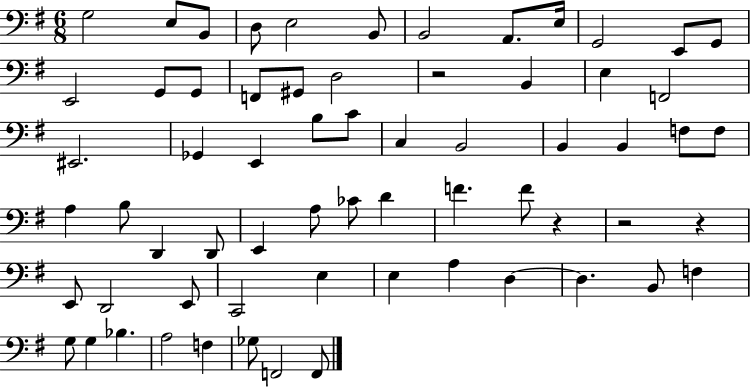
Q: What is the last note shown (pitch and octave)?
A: F2